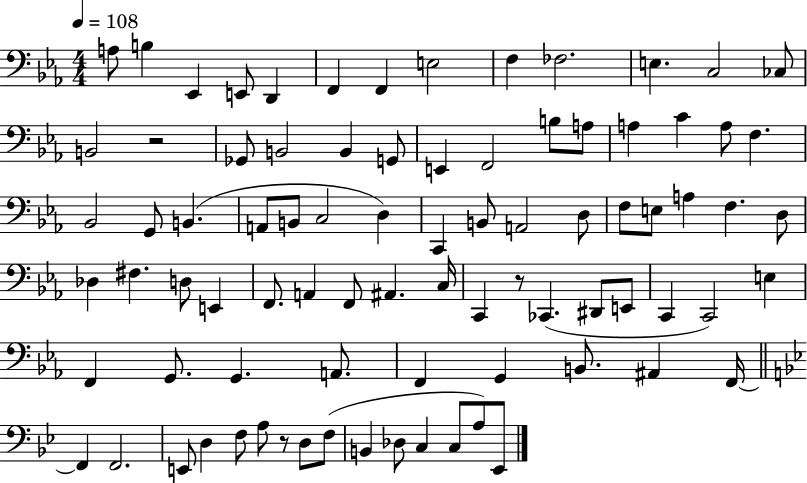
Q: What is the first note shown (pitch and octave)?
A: A3